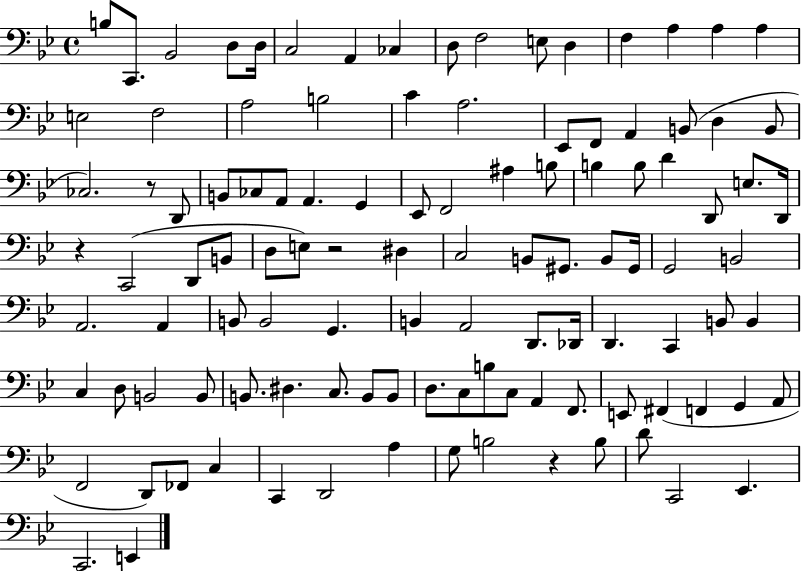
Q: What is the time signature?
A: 4/4